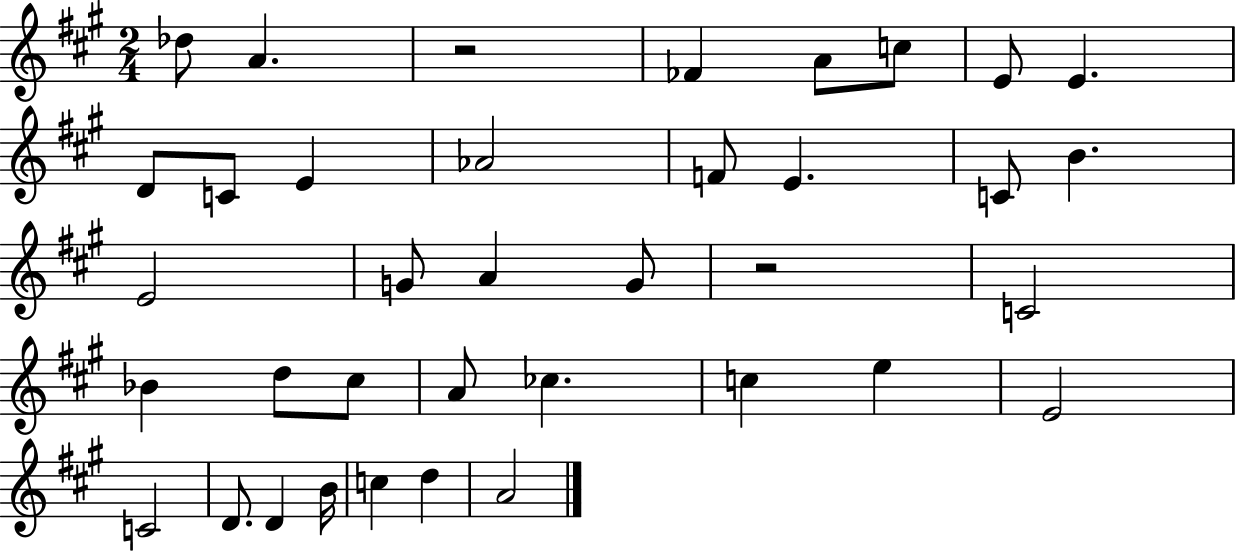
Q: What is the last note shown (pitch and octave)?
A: A4